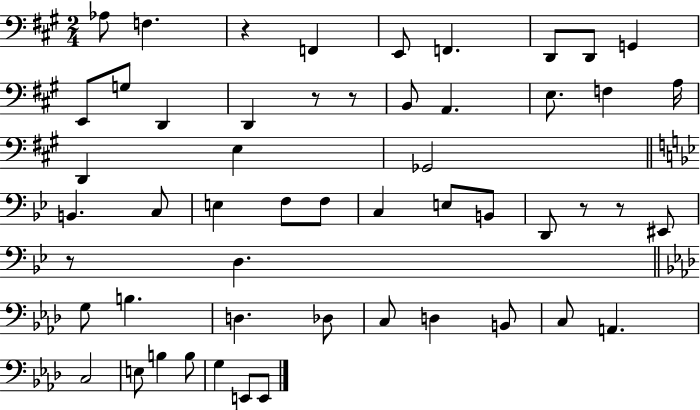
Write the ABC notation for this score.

X:1
T:
M:2/4
L:1/8
K:A clef=bass
_A, =F,3 | z2 =F,,2 | E,, =F,,3 | D,, D,, =G,,2 |
E,, =G, D,,2 | D,,2 z z | B,, A,,3 | E,3/2 =F,2 A,/2 |
D,,2 E,2 | _G,,4 ||
K:Gm clef=bass
=B,,3 C, | =E,2 F, F, | C,2 =E, =B,, | D,, z z ^E,, |
z D,3 ||
K:Fm clef=bass
G, =B,3 | =D,3 _D, | C, =D,2 =B,, | C, =A,,3 |
C,4 | =E, =B,2 =B, | G,2 =E,, =E,, |]